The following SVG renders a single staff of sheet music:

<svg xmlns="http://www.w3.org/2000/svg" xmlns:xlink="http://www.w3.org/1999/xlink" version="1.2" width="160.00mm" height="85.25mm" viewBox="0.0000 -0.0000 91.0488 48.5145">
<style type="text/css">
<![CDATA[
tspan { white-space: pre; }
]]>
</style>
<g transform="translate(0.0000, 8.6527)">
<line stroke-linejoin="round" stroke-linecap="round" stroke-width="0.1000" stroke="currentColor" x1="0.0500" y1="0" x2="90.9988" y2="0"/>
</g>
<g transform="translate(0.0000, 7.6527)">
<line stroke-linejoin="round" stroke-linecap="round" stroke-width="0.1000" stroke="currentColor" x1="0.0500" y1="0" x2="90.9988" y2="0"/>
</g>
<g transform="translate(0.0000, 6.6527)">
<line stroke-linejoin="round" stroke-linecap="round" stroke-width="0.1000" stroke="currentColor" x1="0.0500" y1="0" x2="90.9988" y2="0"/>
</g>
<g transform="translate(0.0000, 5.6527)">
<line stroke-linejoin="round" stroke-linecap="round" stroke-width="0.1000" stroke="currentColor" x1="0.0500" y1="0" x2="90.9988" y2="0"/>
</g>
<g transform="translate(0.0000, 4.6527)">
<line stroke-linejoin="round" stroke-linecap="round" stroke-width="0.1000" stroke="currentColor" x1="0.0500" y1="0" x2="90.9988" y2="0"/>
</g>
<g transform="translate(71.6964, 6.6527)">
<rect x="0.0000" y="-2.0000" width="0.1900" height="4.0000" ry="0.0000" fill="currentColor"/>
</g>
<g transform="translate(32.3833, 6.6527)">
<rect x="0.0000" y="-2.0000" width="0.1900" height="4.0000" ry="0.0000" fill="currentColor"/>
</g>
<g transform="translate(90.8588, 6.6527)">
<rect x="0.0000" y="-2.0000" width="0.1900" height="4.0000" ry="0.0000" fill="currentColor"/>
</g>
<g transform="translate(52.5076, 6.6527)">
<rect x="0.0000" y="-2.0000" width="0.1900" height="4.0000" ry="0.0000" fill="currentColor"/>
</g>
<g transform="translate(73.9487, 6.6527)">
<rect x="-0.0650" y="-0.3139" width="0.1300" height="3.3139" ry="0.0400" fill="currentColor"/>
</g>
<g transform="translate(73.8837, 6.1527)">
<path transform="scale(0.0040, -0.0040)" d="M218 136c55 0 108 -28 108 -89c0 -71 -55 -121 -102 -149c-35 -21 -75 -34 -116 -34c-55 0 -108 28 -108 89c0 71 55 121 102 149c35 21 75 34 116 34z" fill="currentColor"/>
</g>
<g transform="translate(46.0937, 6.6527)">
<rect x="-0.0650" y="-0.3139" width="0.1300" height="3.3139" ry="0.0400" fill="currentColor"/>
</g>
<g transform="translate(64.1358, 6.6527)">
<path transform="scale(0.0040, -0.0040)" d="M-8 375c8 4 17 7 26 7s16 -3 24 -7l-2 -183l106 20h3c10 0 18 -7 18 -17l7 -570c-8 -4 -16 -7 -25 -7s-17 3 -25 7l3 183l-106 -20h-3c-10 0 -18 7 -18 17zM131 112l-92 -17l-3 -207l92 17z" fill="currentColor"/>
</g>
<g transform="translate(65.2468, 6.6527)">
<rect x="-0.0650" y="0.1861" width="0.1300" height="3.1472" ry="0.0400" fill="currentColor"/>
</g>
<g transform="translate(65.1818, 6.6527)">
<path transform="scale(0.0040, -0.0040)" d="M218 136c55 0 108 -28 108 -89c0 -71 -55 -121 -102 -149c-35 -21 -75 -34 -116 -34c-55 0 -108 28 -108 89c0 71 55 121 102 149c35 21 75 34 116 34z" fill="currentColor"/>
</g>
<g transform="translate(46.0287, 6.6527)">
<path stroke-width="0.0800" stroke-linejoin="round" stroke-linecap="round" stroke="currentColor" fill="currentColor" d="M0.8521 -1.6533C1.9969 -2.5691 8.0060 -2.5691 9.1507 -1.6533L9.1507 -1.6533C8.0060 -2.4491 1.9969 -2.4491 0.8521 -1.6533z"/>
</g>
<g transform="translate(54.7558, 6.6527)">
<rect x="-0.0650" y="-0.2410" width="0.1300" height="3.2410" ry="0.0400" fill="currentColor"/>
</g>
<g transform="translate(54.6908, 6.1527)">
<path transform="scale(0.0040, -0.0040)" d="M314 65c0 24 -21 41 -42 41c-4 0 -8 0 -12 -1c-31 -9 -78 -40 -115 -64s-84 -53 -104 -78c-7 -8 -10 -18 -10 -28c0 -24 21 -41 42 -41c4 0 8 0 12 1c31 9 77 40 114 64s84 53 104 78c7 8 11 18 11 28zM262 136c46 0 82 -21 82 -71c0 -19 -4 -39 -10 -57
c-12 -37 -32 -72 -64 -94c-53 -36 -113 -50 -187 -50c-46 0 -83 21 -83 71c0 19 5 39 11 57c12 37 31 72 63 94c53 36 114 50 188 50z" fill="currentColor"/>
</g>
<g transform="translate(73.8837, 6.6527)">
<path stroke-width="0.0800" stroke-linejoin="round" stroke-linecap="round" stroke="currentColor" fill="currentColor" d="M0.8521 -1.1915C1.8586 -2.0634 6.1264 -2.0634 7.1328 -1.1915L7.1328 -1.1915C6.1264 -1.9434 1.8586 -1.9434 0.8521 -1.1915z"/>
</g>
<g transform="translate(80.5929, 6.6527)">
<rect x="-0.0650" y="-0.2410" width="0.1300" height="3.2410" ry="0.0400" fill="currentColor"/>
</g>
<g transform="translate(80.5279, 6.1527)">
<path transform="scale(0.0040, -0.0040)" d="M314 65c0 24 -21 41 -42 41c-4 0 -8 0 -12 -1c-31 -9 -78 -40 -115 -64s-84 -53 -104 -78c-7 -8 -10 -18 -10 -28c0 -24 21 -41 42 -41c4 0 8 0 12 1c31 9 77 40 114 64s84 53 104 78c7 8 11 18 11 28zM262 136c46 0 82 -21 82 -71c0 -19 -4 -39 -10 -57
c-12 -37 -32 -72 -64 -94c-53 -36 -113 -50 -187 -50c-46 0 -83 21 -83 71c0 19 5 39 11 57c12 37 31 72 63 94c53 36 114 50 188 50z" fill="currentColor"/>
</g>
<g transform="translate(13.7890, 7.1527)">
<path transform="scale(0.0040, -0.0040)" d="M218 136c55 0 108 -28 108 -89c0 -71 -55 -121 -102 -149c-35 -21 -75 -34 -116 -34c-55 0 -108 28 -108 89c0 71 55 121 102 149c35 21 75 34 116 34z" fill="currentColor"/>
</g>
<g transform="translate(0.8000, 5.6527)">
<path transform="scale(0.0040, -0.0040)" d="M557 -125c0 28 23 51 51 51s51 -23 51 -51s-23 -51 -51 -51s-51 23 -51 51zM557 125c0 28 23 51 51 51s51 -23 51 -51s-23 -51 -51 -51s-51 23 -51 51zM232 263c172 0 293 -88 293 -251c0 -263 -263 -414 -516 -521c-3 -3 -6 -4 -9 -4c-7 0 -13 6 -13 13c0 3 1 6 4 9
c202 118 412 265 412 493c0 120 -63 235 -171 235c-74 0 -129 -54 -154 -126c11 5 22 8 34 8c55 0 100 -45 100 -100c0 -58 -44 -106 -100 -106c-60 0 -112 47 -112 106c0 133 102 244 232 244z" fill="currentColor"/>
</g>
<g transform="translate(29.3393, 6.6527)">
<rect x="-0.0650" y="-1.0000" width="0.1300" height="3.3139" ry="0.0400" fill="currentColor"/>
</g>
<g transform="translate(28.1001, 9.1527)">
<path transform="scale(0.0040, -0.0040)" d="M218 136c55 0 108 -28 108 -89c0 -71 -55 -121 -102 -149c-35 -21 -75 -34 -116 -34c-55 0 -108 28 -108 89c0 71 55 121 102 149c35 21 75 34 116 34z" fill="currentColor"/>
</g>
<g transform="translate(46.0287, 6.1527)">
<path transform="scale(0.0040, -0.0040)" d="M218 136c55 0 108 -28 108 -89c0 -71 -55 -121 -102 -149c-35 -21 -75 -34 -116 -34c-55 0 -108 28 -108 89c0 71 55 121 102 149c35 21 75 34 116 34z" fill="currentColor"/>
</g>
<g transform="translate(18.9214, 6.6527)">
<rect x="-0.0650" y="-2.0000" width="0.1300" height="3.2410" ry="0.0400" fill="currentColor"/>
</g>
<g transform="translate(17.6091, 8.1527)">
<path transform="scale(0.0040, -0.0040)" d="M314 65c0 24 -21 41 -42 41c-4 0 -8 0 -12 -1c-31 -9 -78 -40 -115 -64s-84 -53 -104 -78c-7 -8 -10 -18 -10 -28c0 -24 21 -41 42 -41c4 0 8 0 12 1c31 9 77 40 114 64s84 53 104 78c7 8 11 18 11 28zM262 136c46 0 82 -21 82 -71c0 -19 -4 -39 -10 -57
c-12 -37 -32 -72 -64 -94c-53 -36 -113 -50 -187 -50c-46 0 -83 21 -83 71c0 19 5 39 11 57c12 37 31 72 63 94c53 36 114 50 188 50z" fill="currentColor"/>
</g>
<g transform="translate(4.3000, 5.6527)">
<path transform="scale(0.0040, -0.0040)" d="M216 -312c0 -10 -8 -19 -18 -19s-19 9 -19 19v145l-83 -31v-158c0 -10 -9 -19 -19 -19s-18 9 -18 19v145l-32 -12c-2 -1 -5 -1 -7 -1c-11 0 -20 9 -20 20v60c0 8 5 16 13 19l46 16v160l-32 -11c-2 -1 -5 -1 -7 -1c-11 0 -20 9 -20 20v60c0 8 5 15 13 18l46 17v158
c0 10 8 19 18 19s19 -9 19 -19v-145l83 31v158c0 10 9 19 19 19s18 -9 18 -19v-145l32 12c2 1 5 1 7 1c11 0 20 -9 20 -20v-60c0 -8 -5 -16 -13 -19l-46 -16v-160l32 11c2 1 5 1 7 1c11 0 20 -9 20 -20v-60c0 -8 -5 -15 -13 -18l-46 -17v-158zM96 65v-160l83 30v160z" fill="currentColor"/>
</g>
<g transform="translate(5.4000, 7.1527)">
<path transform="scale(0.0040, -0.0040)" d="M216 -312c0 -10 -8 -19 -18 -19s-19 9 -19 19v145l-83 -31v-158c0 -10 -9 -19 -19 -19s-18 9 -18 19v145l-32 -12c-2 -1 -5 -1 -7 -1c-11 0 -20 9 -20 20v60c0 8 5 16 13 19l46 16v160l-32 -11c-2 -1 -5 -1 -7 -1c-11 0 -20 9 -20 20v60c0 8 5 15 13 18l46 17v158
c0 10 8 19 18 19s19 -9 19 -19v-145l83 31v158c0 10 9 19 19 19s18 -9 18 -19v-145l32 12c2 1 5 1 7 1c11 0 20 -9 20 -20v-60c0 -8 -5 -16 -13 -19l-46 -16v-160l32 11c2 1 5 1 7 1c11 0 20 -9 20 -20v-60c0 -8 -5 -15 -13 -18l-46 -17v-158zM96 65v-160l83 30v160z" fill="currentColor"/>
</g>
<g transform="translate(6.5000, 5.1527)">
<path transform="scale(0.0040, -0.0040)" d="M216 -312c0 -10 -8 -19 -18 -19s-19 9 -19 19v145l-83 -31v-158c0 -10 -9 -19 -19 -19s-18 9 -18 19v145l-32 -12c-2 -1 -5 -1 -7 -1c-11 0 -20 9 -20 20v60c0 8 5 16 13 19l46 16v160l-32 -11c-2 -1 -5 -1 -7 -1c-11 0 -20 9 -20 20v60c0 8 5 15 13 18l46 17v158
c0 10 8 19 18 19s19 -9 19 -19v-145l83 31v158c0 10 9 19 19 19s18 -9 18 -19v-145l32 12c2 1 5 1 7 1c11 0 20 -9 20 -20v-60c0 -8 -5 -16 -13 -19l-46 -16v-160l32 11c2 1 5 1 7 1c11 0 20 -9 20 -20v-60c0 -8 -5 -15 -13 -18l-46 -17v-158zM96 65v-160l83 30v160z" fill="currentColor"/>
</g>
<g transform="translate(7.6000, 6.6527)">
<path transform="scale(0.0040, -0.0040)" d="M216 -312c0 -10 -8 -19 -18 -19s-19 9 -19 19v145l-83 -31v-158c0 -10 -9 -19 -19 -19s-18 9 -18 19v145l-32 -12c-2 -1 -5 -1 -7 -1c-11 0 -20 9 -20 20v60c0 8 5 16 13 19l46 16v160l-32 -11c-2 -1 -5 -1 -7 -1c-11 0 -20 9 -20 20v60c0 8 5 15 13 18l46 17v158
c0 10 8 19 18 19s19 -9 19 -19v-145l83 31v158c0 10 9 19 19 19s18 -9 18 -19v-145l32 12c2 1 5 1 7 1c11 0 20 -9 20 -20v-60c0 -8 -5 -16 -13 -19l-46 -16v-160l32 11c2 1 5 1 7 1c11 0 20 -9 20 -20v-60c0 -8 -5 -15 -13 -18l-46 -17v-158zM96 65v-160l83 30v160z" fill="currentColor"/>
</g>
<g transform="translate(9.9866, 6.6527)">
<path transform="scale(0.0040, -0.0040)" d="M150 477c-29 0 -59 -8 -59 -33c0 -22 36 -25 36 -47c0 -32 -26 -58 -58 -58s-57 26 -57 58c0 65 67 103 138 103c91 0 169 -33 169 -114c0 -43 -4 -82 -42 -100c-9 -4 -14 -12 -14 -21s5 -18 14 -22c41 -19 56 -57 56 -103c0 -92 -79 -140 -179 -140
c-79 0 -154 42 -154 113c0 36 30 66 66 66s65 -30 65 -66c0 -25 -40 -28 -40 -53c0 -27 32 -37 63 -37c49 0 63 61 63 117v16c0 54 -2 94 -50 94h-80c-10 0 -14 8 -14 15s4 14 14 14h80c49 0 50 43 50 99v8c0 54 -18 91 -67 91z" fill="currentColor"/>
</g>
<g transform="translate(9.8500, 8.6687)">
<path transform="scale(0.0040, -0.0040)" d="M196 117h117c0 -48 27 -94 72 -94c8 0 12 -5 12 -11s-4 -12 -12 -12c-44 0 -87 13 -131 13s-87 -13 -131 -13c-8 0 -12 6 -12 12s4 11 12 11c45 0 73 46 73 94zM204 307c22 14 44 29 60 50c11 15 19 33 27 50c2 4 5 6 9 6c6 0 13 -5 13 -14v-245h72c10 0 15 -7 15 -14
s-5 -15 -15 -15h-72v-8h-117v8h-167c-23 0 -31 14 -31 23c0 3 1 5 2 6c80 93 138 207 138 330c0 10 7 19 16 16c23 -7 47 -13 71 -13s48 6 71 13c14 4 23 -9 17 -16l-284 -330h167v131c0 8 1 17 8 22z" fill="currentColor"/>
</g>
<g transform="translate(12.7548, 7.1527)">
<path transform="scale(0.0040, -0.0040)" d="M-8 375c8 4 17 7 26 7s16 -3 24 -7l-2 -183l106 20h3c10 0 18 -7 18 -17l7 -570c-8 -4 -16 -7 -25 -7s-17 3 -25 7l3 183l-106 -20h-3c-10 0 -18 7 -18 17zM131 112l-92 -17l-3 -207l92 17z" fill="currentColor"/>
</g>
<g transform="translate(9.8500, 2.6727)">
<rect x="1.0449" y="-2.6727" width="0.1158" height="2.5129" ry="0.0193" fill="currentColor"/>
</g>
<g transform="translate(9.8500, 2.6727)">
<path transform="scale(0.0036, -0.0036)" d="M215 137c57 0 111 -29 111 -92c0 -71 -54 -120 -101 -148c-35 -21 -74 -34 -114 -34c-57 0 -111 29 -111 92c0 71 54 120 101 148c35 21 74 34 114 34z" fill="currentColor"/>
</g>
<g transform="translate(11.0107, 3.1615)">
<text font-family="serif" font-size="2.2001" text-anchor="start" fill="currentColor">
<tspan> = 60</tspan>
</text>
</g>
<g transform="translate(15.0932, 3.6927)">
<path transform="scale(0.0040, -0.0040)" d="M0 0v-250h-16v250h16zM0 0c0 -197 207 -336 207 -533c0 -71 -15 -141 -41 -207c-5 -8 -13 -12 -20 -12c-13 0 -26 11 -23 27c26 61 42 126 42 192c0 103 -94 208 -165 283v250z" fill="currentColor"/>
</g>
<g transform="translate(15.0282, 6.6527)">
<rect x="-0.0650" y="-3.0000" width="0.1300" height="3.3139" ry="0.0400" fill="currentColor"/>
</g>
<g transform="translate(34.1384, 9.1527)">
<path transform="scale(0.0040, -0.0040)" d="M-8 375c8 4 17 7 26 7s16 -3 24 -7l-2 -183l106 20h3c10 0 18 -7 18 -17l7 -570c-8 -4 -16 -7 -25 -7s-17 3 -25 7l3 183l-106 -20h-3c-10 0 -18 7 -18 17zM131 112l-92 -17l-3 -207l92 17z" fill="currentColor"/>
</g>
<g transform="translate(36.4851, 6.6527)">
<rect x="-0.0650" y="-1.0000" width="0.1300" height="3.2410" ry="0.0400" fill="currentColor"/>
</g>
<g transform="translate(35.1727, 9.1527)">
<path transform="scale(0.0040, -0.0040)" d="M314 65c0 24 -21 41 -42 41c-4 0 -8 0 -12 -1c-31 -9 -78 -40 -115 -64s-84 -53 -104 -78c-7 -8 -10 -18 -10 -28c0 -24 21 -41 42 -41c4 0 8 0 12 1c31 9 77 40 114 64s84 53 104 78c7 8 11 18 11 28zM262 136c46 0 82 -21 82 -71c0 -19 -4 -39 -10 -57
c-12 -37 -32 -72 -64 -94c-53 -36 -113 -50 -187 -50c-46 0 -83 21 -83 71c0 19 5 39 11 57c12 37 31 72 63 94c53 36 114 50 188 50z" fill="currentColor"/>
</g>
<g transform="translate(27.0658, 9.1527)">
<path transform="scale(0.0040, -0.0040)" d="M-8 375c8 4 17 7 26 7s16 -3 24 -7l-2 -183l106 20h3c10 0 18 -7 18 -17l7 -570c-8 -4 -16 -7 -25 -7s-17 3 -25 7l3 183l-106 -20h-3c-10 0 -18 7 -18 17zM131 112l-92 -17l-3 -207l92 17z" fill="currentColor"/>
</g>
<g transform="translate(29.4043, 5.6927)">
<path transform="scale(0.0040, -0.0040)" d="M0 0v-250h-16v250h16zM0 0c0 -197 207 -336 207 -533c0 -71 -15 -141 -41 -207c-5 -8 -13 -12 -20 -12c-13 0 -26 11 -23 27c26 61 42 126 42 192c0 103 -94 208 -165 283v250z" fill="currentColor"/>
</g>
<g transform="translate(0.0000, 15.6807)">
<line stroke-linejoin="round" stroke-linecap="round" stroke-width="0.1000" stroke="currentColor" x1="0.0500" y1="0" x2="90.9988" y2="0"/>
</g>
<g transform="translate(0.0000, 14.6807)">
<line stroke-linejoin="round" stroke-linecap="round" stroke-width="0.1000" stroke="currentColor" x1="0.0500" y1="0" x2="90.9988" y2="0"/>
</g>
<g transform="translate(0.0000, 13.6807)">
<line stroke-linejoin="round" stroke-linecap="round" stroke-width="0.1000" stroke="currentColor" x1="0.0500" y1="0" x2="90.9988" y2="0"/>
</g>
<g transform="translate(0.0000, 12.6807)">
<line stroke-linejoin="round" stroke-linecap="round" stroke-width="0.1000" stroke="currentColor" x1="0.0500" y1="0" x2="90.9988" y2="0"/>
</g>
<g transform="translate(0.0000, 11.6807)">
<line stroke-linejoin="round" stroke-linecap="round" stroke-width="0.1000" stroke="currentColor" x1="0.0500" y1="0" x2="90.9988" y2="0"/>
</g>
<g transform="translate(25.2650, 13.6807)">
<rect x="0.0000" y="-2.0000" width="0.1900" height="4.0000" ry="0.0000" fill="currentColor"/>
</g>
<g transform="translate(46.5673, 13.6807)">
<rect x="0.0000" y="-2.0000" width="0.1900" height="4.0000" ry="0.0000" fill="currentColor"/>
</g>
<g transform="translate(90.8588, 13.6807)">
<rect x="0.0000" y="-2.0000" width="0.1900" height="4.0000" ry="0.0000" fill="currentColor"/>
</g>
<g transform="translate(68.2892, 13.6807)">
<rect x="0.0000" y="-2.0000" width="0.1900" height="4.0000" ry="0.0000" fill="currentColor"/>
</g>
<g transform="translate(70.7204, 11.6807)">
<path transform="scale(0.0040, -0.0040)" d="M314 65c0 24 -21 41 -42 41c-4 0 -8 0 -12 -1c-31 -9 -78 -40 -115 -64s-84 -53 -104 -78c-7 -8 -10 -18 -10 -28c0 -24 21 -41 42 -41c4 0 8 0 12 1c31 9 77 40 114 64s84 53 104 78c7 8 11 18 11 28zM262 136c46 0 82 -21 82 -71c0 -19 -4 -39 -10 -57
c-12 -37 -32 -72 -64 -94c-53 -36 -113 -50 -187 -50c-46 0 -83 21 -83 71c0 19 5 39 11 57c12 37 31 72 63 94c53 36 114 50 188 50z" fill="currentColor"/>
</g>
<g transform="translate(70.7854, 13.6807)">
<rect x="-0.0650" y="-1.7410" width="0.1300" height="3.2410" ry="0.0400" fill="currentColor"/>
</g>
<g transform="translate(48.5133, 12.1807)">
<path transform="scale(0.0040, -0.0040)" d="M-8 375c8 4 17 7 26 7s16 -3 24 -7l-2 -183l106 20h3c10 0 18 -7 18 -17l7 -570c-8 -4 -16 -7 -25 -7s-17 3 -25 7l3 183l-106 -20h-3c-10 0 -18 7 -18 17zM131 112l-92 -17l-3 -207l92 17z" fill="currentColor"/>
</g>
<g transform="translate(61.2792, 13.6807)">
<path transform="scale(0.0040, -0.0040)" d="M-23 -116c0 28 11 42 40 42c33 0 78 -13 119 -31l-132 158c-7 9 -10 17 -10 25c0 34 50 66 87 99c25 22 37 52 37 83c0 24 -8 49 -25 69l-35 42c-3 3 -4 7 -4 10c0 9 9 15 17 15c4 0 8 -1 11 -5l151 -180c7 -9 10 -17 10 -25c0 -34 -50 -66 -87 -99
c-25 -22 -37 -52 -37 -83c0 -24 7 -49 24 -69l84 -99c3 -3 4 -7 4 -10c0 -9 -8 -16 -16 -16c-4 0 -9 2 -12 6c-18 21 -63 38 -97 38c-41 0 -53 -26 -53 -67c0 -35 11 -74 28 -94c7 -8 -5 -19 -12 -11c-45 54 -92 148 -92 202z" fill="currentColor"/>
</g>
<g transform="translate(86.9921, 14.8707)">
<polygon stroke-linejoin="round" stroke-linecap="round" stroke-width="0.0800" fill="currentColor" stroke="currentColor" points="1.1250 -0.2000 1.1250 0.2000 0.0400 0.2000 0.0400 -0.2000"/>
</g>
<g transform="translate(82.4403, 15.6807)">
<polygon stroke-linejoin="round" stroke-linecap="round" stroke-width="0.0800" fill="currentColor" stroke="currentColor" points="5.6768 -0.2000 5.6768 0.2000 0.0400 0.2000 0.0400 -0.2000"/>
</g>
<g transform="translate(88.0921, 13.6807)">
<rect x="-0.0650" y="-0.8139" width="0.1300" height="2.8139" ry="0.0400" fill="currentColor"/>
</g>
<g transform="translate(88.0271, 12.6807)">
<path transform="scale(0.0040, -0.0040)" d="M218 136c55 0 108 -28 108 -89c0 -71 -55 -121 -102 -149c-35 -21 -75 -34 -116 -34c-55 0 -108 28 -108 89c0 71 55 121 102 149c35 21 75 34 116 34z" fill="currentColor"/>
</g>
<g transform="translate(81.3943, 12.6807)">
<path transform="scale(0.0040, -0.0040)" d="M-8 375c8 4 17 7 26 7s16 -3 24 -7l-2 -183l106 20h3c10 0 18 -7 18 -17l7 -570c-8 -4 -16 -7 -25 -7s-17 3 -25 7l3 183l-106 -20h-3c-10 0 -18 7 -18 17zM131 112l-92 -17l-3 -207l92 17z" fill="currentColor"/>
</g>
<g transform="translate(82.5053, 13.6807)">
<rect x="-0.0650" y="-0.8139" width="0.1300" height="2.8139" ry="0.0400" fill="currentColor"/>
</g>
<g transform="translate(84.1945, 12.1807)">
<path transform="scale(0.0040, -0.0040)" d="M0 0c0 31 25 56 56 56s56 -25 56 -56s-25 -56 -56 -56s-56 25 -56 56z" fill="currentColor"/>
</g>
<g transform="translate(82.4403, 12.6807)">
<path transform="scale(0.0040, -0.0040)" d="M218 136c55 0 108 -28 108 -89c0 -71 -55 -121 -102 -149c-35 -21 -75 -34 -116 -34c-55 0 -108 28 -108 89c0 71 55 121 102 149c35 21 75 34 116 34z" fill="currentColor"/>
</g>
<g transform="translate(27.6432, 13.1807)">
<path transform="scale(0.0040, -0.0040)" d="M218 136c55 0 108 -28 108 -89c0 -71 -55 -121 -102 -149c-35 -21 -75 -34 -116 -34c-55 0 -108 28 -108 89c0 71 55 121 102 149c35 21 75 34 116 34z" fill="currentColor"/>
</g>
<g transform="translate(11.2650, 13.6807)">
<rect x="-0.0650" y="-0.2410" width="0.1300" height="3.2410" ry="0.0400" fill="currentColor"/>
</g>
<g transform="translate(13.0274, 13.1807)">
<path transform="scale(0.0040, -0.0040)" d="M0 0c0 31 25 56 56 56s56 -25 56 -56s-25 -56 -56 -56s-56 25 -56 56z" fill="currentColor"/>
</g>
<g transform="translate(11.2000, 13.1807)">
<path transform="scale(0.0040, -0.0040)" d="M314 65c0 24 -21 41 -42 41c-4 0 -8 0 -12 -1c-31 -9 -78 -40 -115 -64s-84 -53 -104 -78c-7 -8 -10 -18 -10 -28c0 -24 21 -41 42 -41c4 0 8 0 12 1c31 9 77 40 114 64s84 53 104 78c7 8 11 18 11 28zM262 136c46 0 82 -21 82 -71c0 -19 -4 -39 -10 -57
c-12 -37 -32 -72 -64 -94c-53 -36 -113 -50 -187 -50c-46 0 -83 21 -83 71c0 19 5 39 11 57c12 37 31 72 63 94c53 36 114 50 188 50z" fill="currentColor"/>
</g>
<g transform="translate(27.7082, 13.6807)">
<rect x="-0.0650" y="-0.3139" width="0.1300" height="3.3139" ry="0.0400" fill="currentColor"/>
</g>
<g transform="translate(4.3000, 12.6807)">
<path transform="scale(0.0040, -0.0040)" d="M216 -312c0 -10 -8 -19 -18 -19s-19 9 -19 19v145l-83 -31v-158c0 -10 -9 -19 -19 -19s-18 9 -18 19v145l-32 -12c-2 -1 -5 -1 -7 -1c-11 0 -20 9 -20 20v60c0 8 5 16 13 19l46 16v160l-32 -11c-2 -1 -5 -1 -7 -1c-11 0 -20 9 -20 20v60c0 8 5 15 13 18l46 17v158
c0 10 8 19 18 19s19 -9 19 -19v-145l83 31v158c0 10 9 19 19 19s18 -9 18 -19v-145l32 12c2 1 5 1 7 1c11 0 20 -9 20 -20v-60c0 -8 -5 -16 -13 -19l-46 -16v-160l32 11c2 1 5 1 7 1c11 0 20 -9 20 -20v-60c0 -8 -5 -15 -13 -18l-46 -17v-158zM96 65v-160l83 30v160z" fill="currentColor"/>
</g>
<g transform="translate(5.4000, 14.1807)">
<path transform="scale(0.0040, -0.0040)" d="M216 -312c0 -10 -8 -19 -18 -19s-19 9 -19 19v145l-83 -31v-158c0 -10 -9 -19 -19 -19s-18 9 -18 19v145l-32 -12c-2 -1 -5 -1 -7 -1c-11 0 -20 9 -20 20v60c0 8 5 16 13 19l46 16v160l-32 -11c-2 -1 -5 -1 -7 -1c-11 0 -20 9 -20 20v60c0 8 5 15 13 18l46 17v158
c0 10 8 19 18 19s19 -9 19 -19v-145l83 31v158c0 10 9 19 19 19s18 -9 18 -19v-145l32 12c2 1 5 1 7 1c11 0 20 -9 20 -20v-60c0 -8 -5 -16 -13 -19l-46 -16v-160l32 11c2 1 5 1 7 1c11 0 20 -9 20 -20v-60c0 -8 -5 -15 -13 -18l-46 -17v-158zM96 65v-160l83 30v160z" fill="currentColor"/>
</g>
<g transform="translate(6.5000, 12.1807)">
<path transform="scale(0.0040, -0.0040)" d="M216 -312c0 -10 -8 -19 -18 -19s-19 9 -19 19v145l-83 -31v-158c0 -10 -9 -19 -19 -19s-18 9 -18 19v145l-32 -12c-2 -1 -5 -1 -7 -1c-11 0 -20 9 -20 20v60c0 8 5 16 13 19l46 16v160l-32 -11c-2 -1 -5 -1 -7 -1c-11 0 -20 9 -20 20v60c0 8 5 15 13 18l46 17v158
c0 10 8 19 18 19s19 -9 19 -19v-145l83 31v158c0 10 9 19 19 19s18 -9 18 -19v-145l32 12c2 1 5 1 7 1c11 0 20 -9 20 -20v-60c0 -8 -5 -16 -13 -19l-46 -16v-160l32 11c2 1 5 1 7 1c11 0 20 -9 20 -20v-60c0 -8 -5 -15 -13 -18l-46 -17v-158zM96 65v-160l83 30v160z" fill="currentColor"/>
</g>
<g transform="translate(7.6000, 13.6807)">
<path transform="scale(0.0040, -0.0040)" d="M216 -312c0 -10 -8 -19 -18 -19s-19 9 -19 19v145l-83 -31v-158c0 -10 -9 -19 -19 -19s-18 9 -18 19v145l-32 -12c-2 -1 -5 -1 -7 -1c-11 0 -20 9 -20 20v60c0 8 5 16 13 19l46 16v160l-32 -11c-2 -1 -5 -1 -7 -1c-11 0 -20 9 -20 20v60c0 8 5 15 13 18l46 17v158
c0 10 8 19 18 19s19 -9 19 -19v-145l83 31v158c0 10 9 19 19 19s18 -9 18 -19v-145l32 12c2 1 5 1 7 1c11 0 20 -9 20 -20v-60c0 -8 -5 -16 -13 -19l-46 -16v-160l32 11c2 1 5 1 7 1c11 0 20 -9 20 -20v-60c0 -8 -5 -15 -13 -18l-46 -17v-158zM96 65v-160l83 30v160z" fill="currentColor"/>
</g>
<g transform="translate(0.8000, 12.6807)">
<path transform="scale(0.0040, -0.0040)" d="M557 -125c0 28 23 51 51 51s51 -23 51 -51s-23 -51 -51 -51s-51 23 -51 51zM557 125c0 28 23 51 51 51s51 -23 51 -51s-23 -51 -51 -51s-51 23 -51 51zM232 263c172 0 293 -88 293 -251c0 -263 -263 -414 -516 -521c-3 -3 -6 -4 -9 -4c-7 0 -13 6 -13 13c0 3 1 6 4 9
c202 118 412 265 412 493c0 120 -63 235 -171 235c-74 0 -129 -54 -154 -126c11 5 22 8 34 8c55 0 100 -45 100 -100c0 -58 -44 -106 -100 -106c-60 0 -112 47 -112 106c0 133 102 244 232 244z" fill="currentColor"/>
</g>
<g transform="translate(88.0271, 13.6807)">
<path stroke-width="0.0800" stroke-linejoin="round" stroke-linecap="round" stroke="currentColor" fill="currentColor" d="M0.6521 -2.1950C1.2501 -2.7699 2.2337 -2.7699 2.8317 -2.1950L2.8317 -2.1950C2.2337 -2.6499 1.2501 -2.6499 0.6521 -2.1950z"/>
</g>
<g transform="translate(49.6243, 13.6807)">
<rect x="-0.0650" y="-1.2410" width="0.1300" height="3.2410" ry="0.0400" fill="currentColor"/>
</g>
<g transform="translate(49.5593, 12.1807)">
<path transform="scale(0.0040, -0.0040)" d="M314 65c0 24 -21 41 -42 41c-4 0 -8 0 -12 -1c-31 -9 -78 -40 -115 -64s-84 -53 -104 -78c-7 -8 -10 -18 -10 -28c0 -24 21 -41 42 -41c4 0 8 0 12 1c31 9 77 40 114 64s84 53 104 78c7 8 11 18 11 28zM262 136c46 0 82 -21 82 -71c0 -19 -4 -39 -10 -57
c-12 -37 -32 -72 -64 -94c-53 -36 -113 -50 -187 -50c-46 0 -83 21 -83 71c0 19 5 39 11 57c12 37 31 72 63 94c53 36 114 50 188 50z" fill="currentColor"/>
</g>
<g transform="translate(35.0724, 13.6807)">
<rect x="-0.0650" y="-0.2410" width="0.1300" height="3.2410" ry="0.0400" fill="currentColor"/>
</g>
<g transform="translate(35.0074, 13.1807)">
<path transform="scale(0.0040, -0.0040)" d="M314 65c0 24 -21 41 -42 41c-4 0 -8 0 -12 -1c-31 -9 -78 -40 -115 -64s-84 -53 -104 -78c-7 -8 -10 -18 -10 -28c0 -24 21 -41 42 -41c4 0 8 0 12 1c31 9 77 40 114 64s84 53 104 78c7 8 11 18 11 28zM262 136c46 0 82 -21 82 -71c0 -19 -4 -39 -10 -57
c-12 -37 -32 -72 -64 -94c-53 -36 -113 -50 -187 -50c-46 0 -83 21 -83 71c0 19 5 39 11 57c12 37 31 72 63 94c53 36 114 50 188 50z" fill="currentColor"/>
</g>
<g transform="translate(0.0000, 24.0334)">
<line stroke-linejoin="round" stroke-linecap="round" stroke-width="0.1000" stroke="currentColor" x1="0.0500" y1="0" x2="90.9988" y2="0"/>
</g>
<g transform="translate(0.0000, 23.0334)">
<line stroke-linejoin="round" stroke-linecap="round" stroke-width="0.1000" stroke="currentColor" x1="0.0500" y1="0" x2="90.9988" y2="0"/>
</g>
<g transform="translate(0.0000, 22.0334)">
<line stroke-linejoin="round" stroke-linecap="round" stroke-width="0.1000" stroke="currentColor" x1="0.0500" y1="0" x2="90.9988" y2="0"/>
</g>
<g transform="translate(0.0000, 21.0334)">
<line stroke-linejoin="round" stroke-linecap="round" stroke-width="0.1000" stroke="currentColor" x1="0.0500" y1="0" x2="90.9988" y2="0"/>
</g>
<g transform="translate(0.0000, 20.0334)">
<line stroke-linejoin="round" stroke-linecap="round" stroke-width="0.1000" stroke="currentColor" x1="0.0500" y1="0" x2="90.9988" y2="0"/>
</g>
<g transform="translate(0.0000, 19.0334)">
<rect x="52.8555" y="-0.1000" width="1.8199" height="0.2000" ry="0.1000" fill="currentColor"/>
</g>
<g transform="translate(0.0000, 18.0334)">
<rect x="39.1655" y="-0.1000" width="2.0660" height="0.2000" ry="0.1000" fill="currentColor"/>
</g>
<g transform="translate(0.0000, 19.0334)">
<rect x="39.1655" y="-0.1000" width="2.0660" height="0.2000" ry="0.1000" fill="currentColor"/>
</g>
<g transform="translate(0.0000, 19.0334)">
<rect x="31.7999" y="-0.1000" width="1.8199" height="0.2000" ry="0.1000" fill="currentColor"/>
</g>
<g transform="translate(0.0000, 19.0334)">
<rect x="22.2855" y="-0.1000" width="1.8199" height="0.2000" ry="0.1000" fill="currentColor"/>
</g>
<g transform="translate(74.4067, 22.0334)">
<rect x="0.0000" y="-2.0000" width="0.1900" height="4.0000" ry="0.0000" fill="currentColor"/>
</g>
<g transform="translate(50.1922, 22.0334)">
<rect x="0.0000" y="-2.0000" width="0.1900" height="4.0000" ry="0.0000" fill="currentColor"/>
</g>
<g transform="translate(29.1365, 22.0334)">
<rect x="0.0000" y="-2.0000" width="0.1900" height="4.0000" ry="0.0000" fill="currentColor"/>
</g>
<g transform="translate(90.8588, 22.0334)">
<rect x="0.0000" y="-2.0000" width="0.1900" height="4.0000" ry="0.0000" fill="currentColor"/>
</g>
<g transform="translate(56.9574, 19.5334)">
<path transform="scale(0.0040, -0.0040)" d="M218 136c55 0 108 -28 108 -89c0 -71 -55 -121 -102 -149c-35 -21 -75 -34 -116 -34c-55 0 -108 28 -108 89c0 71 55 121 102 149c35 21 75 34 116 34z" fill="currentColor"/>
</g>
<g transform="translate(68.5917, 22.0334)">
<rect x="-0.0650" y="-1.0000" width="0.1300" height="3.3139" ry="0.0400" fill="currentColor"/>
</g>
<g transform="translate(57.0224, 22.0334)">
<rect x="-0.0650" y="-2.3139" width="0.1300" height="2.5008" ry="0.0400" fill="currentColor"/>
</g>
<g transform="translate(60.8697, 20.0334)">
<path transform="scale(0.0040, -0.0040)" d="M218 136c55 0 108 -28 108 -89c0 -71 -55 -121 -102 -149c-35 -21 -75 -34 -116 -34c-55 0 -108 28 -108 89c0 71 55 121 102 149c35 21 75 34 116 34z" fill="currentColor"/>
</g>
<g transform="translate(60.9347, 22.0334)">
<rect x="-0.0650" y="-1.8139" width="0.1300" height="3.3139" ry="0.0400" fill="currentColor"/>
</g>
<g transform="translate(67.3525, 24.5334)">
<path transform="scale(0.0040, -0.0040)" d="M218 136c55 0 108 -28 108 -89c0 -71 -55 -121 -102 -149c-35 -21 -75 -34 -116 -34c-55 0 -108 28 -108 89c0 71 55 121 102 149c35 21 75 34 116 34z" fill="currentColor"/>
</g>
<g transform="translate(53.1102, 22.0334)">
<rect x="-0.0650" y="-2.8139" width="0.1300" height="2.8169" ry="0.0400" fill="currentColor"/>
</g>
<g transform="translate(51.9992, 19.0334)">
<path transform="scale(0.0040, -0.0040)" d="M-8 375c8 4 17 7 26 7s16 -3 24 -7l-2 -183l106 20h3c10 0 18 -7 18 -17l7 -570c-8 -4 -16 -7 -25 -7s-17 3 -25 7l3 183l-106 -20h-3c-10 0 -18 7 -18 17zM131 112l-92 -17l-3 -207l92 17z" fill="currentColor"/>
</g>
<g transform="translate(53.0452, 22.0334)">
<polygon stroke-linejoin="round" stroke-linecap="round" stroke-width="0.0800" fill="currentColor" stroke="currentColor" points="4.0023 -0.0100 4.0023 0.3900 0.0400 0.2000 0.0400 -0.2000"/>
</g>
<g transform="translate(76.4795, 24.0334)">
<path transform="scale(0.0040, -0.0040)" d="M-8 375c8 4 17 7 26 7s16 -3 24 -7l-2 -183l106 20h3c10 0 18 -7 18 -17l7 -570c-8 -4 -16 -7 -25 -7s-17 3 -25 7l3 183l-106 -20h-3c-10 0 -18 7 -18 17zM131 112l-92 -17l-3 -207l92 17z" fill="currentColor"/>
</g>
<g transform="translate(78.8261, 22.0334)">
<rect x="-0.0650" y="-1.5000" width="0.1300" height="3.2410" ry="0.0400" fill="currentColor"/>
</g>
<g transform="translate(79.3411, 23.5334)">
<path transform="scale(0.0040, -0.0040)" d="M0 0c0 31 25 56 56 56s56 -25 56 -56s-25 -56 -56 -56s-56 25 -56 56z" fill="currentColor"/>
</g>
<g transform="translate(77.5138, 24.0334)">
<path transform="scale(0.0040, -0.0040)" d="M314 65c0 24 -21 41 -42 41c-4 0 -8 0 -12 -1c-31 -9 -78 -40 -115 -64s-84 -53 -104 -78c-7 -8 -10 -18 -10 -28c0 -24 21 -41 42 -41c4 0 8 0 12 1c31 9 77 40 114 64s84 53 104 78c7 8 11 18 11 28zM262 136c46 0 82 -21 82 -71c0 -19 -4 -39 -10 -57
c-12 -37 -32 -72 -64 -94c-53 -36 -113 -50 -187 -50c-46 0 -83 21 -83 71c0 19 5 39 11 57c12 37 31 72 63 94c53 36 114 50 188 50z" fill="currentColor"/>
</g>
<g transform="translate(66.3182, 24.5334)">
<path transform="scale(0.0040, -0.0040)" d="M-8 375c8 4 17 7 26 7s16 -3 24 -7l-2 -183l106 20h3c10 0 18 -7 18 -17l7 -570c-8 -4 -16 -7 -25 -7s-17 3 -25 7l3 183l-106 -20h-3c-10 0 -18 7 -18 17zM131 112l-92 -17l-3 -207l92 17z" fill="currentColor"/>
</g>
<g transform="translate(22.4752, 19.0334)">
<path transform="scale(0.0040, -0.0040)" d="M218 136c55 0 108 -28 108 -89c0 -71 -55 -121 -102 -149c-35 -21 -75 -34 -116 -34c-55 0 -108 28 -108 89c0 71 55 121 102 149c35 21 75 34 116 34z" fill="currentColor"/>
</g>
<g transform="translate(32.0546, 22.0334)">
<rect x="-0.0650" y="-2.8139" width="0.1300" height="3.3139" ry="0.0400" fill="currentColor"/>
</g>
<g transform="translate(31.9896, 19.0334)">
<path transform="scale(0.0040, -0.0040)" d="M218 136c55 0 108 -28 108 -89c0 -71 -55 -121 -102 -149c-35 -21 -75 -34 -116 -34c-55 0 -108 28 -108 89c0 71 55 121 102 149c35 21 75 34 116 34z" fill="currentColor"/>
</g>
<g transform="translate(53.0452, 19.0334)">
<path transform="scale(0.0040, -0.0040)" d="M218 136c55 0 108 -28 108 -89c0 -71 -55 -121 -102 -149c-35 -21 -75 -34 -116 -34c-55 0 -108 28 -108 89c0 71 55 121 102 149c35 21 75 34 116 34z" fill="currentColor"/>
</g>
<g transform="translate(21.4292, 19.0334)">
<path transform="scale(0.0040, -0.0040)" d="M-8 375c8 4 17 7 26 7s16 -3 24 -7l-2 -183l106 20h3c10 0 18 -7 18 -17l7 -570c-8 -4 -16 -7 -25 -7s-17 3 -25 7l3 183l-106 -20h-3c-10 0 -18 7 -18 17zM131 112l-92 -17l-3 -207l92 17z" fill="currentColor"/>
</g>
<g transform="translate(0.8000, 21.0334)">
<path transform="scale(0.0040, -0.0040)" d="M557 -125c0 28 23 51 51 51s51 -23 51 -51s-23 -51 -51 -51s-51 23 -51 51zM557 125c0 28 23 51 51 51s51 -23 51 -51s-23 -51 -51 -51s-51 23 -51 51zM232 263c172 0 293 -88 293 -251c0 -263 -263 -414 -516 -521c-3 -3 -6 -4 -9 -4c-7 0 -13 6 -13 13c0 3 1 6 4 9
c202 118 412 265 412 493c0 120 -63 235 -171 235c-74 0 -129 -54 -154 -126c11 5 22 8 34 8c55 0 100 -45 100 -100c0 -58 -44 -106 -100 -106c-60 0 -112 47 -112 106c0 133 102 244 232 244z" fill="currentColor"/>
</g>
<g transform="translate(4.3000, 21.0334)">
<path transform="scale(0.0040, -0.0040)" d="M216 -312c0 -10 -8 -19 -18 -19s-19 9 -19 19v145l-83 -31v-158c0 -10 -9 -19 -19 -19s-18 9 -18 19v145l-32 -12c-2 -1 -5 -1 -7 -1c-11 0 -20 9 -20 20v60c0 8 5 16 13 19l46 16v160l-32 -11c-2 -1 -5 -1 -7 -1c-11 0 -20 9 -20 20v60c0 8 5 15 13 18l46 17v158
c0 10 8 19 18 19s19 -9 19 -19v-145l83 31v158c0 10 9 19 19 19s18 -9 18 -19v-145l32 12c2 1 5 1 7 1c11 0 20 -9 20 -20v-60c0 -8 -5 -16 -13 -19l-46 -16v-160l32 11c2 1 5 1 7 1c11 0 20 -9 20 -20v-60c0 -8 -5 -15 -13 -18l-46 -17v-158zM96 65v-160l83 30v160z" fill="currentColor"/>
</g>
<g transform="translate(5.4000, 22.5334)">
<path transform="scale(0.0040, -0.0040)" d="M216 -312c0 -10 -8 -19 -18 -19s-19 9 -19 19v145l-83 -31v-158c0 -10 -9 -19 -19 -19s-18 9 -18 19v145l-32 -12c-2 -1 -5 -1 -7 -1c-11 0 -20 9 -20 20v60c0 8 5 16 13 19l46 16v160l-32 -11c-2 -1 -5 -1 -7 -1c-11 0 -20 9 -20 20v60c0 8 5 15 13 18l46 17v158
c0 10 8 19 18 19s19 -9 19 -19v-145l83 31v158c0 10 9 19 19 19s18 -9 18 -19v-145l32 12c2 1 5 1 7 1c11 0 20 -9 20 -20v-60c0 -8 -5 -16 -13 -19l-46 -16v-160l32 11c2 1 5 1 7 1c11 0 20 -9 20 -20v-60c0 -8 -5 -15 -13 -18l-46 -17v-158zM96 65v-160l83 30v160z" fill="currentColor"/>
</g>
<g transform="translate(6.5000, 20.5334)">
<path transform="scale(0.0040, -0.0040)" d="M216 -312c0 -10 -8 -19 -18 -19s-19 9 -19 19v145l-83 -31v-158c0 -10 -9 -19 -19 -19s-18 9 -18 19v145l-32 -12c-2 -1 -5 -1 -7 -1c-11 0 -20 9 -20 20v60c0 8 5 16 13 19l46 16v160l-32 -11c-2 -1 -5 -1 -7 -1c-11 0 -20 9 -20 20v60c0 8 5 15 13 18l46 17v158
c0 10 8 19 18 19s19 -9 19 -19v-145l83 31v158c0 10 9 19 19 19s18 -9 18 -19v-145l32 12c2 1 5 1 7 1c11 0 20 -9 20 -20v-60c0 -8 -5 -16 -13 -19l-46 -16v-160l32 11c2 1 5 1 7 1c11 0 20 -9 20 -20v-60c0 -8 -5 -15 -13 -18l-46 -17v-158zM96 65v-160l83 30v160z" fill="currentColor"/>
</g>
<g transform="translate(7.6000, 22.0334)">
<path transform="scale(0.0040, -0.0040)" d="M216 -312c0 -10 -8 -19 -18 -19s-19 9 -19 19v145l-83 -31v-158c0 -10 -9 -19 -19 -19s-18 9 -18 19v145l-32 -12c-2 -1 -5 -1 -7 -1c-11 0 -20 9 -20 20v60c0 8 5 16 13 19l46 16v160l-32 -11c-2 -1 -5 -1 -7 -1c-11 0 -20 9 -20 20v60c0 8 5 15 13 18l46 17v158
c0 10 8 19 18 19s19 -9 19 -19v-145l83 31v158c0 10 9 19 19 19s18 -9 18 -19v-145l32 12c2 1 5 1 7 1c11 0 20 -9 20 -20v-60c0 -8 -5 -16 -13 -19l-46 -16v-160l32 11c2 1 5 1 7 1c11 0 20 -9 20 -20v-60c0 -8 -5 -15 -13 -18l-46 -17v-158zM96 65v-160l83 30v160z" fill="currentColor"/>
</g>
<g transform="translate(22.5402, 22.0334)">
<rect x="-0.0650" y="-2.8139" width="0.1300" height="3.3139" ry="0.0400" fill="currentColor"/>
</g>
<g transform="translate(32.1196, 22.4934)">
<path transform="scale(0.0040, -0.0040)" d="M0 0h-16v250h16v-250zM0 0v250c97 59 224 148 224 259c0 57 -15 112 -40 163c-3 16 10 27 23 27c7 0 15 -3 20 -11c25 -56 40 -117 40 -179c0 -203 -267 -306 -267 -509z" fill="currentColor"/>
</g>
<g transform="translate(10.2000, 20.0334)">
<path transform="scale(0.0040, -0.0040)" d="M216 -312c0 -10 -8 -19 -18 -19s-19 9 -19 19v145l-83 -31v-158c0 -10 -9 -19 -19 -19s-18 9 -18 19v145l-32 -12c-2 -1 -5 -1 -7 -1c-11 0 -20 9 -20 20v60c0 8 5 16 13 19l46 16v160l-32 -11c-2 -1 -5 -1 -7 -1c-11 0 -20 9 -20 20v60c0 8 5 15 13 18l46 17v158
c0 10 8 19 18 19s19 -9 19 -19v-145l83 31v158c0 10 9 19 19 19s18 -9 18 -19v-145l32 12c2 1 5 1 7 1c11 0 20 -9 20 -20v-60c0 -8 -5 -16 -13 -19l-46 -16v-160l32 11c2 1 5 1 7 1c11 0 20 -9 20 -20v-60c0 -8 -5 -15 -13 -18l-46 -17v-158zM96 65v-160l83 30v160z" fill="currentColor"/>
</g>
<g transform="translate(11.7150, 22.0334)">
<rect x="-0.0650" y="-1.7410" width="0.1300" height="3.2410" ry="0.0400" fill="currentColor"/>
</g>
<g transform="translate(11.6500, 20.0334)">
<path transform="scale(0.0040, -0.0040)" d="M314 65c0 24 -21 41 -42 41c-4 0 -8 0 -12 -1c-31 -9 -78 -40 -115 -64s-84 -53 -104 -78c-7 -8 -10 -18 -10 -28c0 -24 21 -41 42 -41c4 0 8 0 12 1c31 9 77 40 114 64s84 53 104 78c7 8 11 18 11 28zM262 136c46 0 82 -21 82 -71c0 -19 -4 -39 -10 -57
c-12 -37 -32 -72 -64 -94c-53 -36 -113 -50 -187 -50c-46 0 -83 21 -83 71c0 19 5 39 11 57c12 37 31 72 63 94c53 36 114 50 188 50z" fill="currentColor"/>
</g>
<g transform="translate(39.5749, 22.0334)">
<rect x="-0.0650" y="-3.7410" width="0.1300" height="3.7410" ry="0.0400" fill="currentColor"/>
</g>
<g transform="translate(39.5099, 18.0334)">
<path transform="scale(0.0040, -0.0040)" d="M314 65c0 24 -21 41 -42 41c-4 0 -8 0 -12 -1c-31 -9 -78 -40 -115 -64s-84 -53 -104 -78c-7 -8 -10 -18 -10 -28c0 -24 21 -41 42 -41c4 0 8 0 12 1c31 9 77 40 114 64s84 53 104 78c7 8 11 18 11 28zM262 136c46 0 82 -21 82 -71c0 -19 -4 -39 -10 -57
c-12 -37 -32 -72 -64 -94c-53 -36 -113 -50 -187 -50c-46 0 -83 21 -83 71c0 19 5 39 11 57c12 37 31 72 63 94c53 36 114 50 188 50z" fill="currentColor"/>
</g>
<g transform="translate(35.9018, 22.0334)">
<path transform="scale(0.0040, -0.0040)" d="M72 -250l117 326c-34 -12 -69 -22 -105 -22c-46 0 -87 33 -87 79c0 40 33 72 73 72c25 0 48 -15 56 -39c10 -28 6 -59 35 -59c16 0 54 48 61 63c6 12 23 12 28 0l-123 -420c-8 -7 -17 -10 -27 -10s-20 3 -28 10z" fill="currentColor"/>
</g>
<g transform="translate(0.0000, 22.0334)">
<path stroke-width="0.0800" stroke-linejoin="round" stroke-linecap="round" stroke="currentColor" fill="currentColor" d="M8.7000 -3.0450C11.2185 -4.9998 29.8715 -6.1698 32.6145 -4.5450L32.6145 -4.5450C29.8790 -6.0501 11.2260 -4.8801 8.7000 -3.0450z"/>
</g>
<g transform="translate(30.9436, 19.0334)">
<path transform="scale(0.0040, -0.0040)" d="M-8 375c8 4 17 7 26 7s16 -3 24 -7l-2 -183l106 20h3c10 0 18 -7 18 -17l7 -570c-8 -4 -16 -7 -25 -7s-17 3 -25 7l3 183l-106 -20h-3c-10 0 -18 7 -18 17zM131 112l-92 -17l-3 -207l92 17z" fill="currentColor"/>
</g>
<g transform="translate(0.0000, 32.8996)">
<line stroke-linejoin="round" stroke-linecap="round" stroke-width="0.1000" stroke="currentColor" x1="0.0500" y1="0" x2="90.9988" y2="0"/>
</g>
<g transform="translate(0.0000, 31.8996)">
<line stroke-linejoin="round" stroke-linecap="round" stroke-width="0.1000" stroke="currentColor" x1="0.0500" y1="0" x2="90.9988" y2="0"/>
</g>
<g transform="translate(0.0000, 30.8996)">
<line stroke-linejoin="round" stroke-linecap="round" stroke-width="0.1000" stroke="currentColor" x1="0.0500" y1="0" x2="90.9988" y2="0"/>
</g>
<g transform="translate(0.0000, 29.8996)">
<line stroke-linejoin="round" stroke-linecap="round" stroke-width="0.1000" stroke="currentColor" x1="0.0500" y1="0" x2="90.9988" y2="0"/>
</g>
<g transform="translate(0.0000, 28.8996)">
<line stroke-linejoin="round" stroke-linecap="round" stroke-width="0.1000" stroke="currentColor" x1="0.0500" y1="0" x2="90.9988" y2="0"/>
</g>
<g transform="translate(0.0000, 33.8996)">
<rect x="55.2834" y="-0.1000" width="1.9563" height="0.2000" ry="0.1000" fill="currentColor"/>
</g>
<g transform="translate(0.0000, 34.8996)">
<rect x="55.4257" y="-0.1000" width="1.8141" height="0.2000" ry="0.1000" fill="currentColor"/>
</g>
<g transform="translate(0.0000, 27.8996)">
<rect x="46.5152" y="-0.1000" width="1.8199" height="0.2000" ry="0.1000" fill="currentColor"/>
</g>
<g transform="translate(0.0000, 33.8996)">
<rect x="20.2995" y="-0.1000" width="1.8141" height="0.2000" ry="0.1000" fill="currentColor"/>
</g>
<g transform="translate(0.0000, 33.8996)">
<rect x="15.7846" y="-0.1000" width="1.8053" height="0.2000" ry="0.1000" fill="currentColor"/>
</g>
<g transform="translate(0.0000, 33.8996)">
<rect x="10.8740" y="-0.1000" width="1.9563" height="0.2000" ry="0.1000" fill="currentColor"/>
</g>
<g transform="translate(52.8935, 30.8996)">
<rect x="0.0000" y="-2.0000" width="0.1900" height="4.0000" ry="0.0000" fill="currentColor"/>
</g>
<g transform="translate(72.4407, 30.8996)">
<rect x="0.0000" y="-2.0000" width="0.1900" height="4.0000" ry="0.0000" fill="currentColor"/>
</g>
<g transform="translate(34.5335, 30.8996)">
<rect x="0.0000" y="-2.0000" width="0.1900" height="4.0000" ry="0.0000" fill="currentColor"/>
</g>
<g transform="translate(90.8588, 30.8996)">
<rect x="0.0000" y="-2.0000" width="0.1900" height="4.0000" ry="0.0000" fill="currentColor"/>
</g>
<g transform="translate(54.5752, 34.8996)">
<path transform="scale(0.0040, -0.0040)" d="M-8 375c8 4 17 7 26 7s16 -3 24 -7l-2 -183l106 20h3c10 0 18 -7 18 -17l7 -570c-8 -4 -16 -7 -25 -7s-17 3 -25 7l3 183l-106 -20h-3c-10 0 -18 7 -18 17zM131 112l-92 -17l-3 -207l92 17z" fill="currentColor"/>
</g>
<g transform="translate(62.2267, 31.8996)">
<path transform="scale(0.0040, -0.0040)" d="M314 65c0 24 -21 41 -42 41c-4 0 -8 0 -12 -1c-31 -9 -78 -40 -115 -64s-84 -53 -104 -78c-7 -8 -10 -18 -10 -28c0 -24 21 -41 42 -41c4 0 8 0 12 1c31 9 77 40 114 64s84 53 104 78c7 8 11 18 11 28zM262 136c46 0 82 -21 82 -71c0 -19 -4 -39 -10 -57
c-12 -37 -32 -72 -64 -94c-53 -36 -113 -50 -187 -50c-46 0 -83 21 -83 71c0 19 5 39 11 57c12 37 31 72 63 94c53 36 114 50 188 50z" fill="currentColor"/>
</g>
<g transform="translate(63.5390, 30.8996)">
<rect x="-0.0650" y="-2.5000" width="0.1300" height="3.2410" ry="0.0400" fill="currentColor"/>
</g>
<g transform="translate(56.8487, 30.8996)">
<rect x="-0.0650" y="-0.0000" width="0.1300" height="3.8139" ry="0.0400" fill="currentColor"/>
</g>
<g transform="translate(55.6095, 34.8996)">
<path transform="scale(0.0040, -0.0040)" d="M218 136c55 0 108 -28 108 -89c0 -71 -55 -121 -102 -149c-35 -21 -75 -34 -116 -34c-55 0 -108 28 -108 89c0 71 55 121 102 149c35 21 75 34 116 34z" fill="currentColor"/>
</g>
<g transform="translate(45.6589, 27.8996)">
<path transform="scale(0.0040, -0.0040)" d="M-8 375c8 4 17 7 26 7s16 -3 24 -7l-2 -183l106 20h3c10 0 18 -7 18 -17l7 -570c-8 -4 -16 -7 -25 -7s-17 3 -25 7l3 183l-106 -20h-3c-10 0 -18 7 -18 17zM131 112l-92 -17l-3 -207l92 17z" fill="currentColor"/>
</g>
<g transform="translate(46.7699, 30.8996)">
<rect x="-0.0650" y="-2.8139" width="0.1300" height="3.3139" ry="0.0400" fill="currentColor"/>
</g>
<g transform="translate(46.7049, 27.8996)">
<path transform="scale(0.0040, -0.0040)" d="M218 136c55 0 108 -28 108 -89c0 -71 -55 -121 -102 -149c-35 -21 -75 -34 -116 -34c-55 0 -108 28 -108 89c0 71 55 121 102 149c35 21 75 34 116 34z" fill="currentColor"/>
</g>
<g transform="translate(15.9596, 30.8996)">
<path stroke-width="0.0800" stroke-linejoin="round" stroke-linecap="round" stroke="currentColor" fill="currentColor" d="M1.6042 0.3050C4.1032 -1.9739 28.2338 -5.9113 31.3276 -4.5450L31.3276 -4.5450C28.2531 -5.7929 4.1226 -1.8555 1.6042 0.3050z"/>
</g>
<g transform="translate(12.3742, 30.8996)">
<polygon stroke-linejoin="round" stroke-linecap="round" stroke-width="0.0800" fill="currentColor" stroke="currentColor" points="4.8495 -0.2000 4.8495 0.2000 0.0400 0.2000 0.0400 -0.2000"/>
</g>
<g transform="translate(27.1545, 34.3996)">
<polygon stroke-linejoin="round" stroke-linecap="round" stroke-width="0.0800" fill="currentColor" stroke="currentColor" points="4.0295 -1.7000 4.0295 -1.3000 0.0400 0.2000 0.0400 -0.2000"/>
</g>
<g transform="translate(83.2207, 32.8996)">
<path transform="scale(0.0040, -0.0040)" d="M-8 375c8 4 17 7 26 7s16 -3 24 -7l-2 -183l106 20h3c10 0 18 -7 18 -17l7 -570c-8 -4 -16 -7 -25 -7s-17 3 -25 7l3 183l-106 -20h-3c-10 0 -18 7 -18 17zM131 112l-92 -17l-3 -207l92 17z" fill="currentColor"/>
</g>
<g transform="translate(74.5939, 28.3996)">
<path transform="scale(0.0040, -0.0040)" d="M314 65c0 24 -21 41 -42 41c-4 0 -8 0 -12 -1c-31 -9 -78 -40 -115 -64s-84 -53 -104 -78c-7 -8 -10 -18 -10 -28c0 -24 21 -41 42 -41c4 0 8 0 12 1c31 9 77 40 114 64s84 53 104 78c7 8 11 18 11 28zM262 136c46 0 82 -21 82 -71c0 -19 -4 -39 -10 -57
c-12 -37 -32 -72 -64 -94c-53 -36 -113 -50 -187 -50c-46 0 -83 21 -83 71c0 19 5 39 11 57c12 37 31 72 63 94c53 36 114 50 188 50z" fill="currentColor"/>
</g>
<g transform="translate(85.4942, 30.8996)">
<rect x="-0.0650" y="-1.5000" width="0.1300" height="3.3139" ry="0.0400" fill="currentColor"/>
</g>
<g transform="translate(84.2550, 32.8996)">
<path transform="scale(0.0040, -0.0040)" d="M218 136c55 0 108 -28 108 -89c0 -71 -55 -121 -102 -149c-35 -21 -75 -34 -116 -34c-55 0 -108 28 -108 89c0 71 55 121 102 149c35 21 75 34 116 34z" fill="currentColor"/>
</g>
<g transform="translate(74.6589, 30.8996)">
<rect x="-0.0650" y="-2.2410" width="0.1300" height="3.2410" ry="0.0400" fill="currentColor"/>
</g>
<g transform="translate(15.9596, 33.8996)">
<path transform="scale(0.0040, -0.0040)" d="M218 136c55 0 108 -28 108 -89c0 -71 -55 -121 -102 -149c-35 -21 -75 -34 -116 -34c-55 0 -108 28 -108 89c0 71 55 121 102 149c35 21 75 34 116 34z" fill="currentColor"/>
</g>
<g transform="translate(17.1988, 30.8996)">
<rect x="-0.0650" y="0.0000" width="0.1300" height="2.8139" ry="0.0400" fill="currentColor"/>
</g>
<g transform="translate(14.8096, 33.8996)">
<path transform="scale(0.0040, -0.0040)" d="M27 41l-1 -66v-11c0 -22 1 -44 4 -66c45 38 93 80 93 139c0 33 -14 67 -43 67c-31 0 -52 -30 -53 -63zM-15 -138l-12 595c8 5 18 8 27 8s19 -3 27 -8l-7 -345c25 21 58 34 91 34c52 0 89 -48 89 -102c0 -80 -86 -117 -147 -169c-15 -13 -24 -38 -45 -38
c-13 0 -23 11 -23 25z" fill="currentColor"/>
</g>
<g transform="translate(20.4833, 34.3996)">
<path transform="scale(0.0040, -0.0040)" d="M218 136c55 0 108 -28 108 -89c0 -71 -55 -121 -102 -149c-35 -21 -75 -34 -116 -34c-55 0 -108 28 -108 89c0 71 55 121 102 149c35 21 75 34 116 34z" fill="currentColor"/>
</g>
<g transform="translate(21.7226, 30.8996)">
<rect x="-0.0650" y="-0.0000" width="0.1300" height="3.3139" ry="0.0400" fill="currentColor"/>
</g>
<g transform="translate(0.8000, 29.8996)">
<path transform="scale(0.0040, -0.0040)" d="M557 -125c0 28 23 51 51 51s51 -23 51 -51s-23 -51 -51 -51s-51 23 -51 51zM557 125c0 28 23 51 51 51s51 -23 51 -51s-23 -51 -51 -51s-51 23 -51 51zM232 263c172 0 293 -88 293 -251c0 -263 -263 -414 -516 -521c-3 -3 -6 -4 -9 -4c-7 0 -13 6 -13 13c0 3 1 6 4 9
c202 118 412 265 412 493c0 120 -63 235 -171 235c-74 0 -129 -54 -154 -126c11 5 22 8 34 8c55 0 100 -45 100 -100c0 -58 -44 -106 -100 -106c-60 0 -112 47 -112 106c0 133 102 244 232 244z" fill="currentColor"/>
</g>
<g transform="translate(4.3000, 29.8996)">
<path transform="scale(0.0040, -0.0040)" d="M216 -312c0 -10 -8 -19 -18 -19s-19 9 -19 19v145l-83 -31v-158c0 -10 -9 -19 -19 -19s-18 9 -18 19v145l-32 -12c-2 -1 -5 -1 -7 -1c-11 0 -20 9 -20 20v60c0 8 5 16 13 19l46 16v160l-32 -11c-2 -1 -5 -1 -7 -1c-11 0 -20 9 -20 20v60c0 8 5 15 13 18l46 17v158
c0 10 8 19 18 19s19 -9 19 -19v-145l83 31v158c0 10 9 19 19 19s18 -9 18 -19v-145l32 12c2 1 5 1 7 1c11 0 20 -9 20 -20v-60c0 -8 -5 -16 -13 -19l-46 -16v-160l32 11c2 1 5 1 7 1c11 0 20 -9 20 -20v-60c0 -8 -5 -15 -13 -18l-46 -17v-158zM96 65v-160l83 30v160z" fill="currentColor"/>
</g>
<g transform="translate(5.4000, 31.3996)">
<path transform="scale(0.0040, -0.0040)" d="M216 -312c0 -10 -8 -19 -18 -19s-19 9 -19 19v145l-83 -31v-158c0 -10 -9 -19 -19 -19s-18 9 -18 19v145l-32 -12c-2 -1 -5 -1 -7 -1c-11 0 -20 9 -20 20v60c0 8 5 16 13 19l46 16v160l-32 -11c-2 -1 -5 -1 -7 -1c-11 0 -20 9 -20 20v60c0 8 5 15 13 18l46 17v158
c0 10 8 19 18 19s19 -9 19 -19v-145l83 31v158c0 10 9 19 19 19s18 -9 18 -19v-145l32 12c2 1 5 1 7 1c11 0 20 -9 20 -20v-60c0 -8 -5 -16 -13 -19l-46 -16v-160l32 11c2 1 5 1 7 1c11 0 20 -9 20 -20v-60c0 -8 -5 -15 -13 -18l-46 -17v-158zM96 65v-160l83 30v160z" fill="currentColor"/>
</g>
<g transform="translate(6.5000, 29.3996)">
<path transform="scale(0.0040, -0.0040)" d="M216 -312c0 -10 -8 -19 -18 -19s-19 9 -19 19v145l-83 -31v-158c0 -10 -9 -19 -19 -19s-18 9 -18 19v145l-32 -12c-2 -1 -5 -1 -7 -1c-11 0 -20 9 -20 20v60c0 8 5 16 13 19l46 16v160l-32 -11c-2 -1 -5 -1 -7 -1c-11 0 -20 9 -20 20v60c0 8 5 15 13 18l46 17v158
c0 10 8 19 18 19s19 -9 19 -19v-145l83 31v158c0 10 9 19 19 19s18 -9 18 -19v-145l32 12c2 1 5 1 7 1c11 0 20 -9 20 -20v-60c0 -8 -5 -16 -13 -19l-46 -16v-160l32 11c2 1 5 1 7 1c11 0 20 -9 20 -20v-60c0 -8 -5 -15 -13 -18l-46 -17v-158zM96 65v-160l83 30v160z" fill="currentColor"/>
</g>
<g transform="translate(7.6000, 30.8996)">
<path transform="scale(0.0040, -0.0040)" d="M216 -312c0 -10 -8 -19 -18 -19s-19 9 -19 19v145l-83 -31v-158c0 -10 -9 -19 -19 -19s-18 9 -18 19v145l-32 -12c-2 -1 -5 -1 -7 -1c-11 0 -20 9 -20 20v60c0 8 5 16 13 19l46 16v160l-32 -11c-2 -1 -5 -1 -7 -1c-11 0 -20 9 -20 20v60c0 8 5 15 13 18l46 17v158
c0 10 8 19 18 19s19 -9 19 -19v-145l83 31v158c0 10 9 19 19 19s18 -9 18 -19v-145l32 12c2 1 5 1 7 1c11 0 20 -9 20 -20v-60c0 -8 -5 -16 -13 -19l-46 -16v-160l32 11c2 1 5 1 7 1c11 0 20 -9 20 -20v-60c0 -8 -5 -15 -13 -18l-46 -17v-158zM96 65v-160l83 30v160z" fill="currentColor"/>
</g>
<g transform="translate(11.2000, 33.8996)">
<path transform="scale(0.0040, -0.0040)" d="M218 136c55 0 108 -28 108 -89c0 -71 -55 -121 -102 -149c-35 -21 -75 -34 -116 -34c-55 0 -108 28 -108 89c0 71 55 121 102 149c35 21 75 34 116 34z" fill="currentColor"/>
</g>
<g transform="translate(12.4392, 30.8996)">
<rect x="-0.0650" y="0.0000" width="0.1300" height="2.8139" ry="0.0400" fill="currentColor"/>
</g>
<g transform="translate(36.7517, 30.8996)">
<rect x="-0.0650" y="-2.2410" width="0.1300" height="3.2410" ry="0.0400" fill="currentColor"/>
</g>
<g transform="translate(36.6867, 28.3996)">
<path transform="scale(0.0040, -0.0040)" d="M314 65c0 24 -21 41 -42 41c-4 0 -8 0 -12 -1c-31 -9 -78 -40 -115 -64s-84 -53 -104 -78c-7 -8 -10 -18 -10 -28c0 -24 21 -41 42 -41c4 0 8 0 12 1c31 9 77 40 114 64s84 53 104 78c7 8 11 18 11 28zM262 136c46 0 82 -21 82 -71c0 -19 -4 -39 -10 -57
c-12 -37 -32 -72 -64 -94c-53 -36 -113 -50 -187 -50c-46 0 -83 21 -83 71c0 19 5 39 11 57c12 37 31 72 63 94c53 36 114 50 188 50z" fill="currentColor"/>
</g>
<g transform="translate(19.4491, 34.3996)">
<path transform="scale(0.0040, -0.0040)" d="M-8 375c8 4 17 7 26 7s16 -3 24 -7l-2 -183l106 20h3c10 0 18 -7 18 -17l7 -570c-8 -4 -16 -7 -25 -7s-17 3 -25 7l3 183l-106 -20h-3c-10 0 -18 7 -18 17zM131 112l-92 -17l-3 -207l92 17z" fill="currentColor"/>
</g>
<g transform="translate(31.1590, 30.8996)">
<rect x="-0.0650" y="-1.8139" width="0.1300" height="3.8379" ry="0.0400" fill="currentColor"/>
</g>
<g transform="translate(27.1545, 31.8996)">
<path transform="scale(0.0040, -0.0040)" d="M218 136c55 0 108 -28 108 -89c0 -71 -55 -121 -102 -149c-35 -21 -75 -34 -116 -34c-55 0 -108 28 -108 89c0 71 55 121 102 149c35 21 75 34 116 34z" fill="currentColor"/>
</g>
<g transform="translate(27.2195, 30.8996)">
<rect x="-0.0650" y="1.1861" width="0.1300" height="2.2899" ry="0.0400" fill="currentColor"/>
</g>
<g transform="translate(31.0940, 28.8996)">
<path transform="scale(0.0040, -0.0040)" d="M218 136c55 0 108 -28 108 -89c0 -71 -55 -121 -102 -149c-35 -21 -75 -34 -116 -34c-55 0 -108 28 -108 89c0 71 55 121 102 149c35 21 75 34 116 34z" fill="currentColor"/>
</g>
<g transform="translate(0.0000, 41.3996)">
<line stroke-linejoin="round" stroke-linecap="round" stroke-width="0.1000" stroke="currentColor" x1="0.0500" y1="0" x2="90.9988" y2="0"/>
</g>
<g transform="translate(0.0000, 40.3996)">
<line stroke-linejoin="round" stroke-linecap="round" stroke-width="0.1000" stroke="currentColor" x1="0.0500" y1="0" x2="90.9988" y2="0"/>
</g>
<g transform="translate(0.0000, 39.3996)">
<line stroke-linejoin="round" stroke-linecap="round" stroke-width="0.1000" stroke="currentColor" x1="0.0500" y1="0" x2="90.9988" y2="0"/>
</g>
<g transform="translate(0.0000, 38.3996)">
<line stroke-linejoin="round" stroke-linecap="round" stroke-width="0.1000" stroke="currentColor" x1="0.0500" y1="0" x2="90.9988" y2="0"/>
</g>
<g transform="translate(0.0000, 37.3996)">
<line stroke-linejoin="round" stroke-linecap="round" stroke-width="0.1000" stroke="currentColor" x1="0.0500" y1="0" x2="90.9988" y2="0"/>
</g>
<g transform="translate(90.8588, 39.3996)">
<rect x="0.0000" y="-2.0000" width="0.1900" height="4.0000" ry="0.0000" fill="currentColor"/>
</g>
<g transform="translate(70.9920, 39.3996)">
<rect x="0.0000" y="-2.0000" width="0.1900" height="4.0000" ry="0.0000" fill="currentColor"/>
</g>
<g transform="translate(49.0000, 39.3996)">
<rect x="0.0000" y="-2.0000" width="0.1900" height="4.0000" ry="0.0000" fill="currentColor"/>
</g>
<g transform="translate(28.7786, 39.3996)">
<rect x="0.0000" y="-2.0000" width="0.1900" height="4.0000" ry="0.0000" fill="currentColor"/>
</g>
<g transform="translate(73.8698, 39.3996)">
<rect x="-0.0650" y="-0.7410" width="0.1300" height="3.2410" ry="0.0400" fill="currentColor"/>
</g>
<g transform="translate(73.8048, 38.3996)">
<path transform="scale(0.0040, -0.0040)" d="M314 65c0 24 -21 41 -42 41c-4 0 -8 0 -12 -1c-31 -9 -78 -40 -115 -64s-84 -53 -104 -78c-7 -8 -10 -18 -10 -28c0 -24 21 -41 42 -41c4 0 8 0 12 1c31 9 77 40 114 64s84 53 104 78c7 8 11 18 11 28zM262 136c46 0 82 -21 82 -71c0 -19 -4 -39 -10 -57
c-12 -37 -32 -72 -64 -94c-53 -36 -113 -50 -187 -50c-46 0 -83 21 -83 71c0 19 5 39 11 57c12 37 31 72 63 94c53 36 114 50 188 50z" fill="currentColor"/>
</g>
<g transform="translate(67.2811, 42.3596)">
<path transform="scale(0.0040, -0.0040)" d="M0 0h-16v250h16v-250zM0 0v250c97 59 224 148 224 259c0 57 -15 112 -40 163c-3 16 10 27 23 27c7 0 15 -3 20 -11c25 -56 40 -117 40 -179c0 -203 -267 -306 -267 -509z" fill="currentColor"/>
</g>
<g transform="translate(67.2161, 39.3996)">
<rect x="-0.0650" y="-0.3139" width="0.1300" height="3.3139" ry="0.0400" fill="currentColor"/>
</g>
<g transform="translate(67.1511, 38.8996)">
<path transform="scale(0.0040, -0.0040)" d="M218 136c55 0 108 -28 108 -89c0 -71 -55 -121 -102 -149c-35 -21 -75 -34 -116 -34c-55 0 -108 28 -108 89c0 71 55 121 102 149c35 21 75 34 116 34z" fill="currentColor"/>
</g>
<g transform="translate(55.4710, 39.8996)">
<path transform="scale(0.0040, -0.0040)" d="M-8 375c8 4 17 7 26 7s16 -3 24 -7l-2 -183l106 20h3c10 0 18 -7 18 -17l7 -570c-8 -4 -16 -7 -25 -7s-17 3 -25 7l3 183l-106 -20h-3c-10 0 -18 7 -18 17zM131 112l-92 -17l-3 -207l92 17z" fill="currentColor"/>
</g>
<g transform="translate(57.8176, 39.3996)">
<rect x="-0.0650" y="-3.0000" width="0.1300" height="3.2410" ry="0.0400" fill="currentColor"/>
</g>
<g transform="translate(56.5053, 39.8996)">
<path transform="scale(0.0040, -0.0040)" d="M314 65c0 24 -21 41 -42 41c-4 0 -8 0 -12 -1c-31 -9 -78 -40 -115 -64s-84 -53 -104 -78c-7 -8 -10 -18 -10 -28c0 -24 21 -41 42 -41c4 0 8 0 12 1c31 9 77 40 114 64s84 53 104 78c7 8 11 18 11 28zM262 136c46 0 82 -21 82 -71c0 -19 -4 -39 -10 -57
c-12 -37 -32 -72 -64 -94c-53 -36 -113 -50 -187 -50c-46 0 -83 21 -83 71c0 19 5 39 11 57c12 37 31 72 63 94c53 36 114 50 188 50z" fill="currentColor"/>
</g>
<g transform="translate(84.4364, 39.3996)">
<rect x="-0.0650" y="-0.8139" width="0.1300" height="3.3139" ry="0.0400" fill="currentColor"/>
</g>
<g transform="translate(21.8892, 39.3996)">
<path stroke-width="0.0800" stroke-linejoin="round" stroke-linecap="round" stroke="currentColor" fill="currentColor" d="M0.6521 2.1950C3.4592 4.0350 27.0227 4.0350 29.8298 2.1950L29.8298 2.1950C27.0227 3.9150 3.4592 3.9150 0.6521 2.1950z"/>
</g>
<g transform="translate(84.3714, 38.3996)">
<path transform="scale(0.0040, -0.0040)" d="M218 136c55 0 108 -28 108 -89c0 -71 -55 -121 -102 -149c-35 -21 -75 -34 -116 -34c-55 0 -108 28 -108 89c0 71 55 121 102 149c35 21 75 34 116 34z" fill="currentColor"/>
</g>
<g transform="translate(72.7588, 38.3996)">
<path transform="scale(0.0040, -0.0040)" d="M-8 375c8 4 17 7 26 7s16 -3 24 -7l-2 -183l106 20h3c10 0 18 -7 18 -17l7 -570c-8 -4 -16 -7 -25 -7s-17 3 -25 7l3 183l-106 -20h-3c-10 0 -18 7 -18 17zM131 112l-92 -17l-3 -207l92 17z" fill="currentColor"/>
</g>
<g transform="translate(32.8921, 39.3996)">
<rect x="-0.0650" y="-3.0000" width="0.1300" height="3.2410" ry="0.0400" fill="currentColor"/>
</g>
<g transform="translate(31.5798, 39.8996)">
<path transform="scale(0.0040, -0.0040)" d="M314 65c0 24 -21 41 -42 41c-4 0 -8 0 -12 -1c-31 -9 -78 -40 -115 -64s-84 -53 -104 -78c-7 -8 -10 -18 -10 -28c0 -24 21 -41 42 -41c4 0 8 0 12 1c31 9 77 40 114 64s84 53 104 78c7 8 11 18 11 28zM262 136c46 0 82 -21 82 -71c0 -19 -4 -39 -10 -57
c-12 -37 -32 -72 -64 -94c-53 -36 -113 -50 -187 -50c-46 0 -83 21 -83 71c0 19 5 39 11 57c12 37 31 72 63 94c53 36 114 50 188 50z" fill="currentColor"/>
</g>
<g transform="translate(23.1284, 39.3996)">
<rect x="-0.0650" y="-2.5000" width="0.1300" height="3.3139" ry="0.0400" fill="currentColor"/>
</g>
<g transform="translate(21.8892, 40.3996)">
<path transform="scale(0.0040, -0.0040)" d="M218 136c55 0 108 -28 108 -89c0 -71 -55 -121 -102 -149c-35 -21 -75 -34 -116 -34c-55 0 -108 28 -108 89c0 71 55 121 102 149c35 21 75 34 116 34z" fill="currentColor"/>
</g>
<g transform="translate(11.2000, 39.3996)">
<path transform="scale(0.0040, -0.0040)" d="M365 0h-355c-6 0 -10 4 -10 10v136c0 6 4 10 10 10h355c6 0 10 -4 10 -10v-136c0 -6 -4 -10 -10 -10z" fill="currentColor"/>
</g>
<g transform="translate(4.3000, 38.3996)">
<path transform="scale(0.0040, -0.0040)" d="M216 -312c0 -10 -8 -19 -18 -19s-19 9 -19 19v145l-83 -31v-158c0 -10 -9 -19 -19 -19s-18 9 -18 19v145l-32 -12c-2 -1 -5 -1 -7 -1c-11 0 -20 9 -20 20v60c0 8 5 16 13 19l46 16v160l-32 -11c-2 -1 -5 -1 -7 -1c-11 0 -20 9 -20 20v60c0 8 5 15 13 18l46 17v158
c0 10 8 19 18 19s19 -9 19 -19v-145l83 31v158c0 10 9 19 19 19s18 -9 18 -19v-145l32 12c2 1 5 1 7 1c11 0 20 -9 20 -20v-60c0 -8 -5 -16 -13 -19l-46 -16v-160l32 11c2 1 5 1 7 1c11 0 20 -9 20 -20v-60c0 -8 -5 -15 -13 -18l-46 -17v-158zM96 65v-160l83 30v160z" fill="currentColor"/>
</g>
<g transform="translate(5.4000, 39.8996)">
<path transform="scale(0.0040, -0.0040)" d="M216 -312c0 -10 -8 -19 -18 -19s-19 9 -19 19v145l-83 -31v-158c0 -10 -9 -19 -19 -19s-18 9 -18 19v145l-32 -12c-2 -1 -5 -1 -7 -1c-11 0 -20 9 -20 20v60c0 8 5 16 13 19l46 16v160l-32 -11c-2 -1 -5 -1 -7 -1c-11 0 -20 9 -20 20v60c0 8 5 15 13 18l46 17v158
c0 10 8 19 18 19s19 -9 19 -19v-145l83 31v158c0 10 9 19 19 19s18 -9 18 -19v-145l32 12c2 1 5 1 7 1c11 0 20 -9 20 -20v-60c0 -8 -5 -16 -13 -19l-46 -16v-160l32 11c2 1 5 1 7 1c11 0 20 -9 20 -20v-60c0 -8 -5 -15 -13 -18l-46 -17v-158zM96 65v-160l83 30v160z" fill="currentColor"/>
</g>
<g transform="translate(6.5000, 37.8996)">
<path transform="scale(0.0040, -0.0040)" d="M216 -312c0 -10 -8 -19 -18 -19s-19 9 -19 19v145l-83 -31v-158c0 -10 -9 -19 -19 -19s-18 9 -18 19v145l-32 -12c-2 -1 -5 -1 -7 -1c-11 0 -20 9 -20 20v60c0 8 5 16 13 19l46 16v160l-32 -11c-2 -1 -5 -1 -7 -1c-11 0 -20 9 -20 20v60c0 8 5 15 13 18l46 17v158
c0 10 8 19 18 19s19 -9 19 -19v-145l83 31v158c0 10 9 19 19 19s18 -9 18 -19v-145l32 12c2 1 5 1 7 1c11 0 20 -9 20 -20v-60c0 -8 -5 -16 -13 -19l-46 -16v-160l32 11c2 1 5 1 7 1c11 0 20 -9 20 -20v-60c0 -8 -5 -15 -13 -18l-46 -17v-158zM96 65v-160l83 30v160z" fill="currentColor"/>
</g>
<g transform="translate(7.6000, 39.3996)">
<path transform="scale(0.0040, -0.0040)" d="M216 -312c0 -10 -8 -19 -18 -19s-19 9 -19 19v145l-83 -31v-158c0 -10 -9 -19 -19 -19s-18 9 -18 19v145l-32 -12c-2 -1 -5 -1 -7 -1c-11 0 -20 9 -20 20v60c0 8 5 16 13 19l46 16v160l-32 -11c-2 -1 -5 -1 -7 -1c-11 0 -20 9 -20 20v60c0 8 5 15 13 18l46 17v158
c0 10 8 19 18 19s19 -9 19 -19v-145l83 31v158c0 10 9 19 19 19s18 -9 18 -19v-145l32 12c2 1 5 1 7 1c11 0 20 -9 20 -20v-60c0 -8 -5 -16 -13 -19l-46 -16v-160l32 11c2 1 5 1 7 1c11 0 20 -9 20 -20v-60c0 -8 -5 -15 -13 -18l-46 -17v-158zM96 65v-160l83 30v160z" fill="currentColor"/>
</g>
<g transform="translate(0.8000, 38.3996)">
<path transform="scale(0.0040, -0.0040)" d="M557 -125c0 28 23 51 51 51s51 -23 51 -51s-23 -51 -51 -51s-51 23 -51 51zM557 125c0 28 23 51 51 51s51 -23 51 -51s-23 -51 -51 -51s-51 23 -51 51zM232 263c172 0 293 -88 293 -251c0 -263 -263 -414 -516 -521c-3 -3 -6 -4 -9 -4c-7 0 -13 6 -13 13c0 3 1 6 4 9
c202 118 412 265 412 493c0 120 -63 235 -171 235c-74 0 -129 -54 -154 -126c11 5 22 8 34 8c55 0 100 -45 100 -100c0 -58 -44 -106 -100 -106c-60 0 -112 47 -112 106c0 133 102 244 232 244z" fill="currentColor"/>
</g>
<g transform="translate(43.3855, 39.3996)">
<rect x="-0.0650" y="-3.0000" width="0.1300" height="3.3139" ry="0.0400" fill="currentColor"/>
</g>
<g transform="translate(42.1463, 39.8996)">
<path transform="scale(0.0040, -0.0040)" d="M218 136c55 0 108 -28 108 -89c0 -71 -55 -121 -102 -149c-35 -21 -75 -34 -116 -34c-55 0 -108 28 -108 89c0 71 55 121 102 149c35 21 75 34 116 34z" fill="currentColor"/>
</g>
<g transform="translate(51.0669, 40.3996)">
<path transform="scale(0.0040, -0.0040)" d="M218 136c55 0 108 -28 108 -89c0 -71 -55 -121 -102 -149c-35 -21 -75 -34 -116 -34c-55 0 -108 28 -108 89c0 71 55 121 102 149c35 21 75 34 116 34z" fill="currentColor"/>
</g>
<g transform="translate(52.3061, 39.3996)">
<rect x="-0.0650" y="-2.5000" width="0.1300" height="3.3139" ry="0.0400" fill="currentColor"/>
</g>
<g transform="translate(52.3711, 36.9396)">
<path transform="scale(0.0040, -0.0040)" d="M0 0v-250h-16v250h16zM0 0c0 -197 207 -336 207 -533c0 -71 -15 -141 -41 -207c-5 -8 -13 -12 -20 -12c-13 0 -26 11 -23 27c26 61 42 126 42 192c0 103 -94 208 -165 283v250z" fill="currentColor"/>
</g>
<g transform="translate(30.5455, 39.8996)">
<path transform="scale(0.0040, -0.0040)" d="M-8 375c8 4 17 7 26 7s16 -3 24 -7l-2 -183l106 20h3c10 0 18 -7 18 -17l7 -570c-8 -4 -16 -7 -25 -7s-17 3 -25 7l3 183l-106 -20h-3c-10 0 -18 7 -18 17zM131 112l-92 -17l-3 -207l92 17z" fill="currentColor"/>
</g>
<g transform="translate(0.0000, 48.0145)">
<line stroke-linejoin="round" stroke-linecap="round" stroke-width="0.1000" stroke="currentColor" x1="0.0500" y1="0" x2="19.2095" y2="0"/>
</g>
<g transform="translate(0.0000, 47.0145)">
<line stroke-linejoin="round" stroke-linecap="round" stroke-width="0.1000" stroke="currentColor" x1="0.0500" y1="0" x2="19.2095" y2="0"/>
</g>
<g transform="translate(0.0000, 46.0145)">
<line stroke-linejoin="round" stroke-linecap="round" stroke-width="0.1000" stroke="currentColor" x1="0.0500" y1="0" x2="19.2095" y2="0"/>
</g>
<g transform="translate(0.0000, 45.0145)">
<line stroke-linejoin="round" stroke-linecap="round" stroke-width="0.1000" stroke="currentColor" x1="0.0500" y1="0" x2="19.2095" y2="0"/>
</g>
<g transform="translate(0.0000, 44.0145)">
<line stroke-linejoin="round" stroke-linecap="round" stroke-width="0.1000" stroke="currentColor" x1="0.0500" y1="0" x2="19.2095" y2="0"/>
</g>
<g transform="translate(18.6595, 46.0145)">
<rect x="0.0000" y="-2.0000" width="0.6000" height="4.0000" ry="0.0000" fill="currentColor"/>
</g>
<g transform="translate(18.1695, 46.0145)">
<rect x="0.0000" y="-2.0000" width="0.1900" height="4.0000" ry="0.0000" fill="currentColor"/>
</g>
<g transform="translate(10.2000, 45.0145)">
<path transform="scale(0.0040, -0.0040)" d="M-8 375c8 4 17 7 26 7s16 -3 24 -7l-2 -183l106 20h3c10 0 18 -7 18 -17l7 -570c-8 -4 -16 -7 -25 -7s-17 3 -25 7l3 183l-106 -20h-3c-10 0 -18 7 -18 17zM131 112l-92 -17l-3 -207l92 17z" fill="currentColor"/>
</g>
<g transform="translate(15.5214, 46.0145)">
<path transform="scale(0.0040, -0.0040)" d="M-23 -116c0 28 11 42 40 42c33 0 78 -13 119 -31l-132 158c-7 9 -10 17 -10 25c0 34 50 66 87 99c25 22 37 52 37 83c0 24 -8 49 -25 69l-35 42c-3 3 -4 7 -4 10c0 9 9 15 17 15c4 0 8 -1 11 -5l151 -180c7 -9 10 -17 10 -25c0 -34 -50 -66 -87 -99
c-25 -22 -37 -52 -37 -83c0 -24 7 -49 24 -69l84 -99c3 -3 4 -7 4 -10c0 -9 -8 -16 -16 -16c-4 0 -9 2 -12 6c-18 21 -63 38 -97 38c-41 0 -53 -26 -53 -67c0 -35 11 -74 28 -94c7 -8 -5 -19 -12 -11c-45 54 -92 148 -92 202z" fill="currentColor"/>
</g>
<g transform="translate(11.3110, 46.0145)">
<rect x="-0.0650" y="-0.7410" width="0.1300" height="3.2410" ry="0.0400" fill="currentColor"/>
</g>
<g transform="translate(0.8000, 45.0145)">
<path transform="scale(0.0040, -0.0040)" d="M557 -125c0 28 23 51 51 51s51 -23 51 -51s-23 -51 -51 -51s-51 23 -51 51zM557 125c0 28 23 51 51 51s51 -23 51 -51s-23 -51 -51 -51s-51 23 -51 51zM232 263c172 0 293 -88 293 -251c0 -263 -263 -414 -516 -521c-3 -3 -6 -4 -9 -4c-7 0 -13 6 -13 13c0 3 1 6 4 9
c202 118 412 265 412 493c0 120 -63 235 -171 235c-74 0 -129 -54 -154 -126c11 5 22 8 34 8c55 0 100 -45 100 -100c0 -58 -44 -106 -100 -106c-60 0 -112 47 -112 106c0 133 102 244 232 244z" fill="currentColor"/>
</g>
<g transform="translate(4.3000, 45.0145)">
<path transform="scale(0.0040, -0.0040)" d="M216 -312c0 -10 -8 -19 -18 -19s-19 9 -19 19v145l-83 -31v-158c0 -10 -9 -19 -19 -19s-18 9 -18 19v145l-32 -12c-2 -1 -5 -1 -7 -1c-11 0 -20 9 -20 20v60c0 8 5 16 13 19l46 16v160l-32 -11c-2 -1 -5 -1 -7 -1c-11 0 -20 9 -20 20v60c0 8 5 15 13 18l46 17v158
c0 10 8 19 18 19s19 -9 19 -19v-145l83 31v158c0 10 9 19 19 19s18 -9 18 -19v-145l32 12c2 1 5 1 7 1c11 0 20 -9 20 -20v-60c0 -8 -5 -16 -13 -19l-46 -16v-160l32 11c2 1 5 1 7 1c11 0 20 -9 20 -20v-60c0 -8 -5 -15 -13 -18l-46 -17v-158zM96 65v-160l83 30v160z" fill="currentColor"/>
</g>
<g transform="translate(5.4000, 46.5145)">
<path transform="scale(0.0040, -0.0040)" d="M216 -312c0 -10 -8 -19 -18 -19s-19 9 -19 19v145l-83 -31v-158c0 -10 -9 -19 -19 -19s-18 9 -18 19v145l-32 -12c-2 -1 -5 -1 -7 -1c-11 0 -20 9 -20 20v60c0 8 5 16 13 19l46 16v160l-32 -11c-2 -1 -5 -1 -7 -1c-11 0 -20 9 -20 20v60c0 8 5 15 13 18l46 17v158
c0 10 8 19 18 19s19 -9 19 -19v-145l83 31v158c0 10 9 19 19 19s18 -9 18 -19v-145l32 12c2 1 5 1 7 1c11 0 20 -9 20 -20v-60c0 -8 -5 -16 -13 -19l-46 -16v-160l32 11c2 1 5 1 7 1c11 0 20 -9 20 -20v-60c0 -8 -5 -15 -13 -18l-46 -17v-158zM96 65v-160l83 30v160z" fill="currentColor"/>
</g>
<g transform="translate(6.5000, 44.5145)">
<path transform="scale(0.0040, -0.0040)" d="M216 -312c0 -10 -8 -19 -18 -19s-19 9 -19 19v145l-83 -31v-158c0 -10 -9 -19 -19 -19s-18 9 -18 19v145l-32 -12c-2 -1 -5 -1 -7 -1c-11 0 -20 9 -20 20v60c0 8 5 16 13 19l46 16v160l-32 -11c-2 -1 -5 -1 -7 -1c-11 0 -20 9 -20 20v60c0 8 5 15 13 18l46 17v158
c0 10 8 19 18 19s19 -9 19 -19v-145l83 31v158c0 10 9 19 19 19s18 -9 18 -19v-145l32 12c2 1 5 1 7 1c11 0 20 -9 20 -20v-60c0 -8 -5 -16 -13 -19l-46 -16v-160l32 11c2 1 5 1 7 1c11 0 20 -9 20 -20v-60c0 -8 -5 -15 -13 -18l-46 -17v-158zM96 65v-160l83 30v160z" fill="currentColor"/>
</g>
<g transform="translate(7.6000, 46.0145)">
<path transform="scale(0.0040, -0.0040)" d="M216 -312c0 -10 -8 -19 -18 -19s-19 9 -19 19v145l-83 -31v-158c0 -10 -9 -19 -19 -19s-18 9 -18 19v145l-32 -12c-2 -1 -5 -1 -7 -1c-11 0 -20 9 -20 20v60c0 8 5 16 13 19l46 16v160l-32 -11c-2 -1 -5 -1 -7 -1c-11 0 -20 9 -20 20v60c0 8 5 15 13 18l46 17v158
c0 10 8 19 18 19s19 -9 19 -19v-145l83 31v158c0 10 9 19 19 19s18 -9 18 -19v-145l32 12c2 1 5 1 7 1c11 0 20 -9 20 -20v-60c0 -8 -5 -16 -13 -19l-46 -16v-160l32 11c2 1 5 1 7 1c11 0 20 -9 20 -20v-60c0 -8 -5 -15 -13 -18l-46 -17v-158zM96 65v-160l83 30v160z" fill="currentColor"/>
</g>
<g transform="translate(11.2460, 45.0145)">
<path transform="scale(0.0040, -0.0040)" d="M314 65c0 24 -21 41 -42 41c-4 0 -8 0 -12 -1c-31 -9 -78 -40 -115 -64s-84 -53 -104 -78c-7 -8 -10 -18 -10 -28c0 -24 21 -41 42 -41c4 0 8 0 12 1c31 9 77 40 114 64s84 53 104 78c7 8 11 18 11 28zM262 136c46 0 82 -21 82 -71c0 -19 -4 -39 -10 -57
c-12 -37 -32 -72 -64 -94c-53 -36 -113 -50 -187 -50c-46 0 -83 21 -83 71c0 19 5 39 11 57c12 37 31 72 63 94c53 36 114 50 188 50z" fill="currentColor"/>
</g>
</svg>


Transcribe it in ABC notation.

X:1
T:
M:3/4
L:1/8
Q:1/4=60
K:E clef=bass
=C, A,,4 =F,, | =F,,4 E,2- | E,4 =D,2 | E,2- E,4 |
E,6 | E,2 E,4 | =G,4 z2 | A,4 =F,3/2 (=F,/2 |
^A,4 =C2 | =C) z E4 | =C B, A,2 =F,,2 | =G,,6 |
E,, (_E,, =D,,2 B,, A, | B,4 =C2) | =C,,2 B,,4 | B,4 =G,,2 |
z4 (B,,2 | =C,4 =C,2 | B,,) =C,4 E, | =F,4 =F,2 |
=F,4 z2 |]